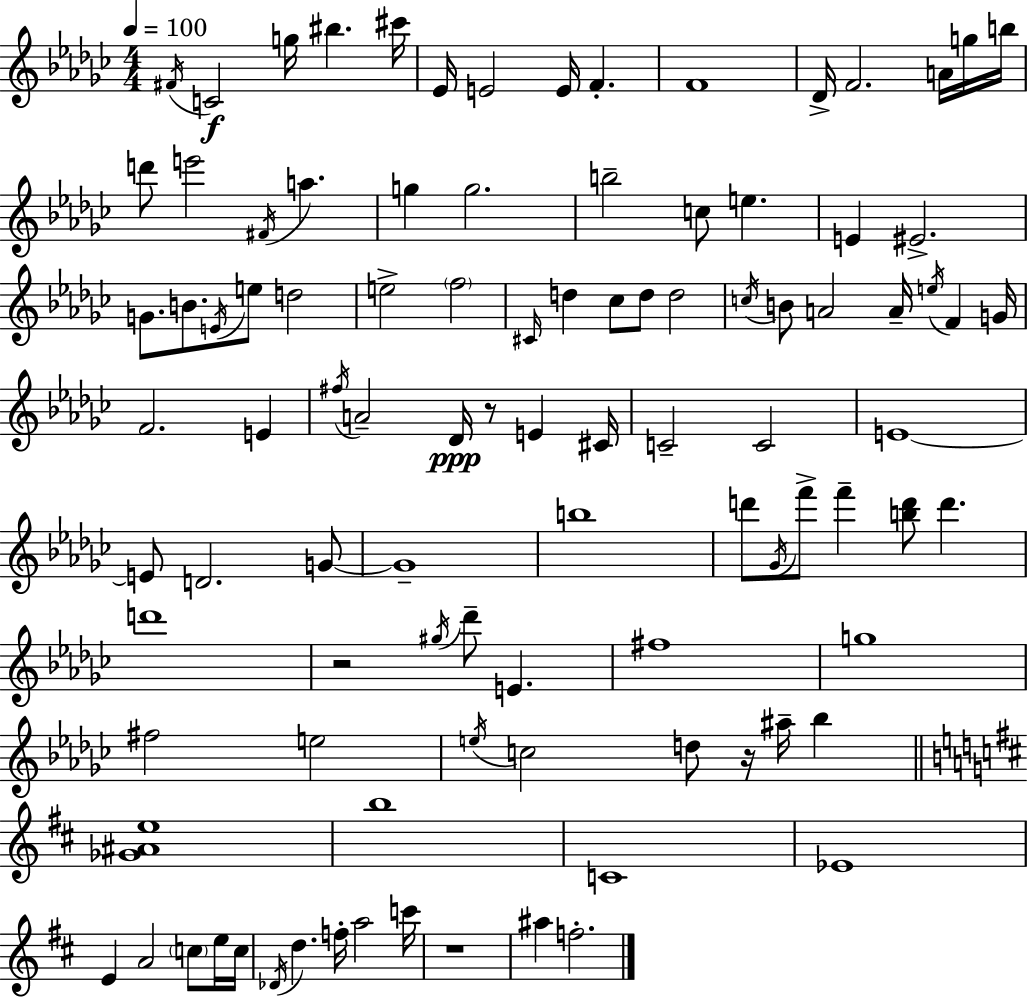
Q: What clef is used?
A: treble